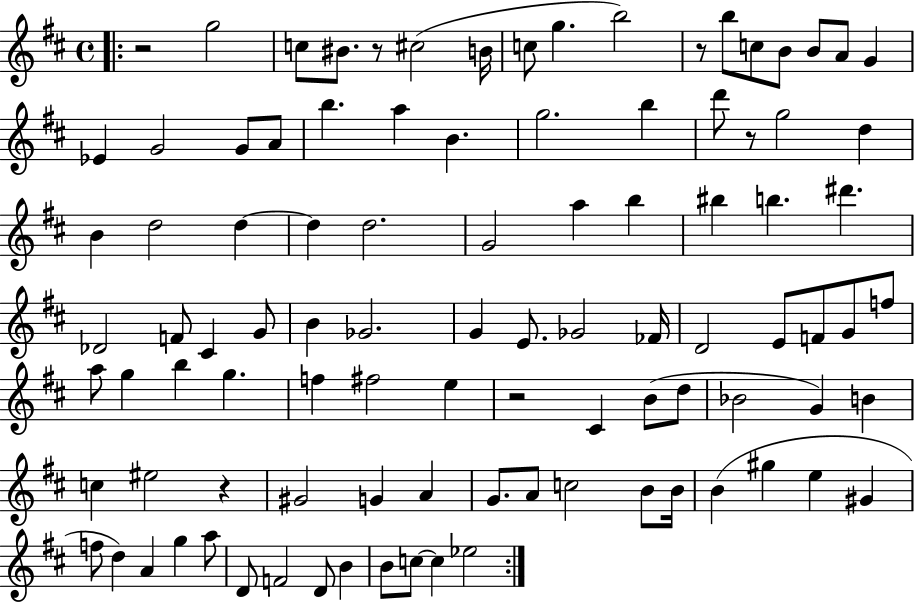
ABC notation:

X:1
T:
M:C
L:1/8
K:D
|: z4 g4 | =c ^B3/2 z (^c4 =B/2 | =c g3 b4) | z b =c B B A G2 |
_E2 G4 G A | b3 a2 B3 | g6 b2 | d' z g4 d2 |
B2 d4 d2- | d2 d6 | G4 a2 b2 | ^b2 =b3 ^d'3 |
_D4 =F C2 G | B2 _G6 | G2 E3/2 _G4 _F/2 | D4 E =F G =f |
a g2 b2 g3 | =f2 ^f4 e2 | z4 C2 (B d | _B4 G2) =B2 |
=c2 ^e4 z2 | ^G4 =G2 A2 | G3/2 A =c4 B B/2 | (B2 ^g2 e2 ^G2 |
=f d2) A2 g2 a | D =F4 D B2 | B =c- =c2 _e4 :|